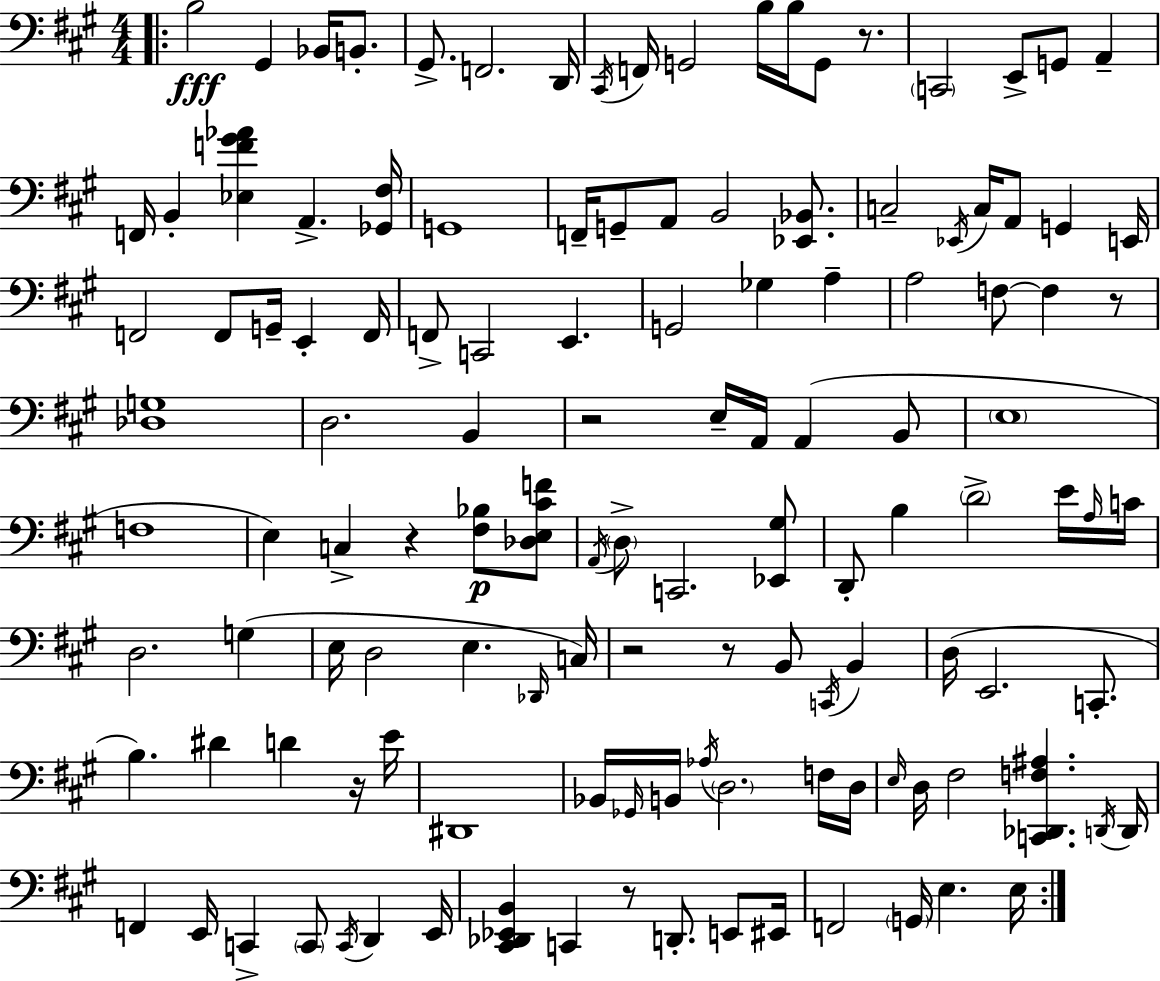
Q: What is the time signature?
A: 4/4